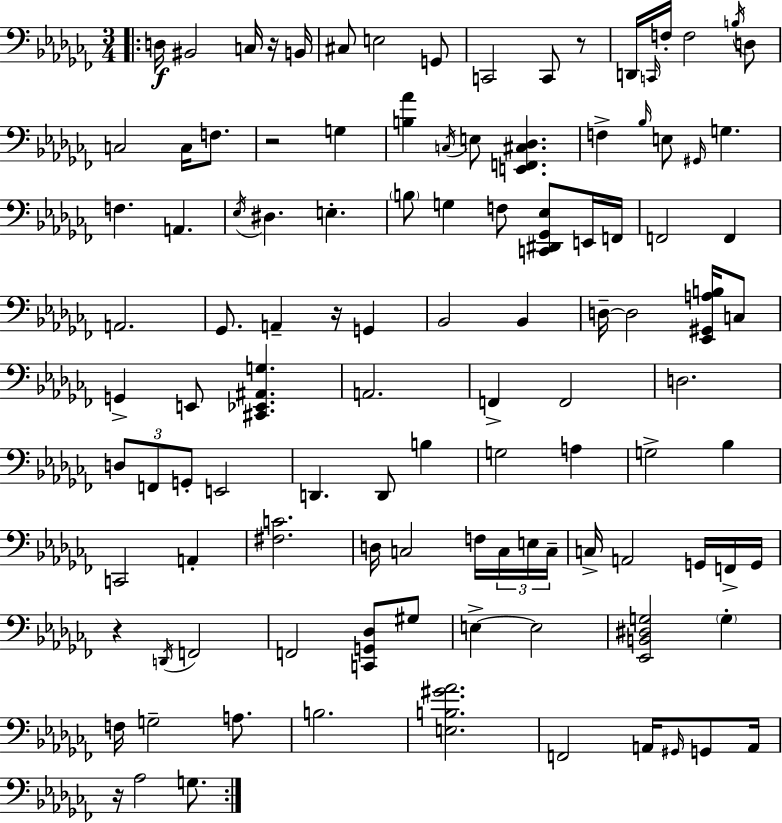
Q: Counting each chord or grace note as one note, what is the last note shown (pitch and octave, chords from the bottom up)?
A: G3